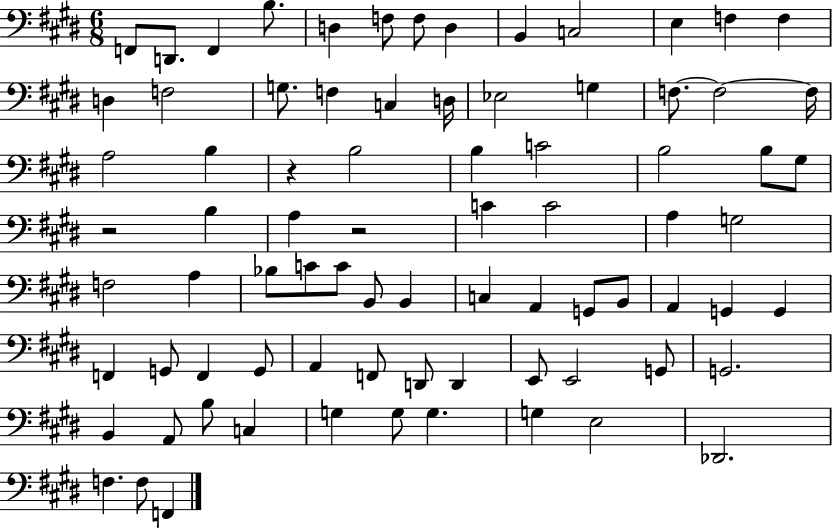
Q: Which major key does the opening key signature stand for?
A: E major